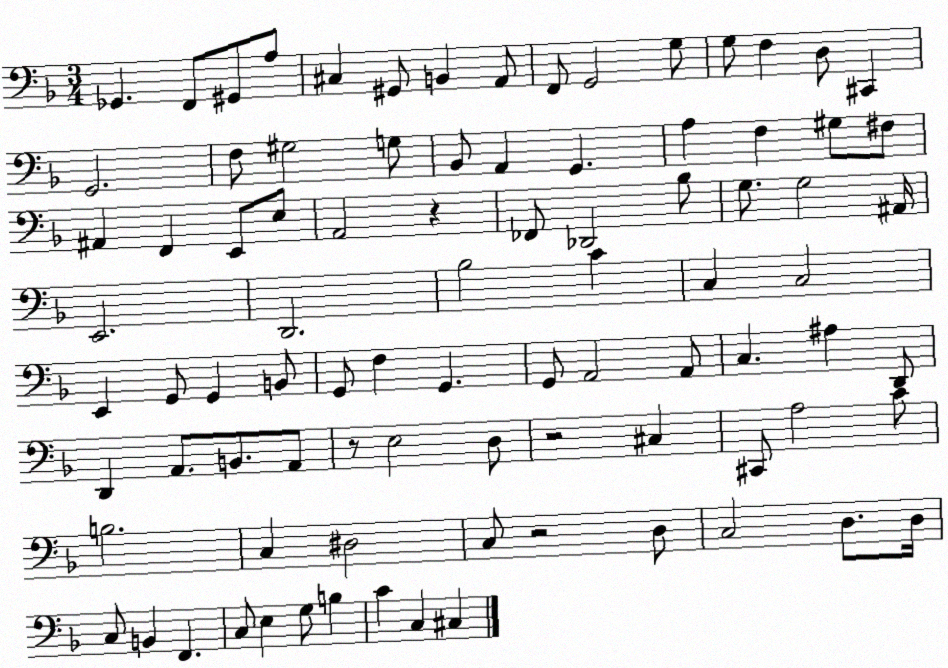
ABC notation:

X:1
T:
M:3/4
L:1/8
K:F clef=bass
_G,,3 F,, ^G,, A, | ^C,2 ^G,, =B,,2 A,, | F,, G,,4 G, | G, F,2 D, ^C,,2 |
G,,6 | F, ^G,4 =G, | B,, A,,2 G,,3 | A,2 F,2 ^G, ^F, |
^A,,2 F,,2 E,, E, | A,,4 z2 | _F,, _D,,4 B, | G,3/2 G,4 ^A,,/2 |
E,,6 | D,,6 | B,4 C2 | C,2 C,4 |
E,,2 G,, G,,2 =B,, | G,, F,2 G,,3 | G,, A,,4 A,, | C,3 ^A,2 D,, |
D,,2 A,,3/2 =B,,3/2 A,, | z E,4 D, | z4 ^C,2 | ^C,, A,4 =C |
=B,6 | C,2 ^D,4 | C, z4 D, | C,4 D,3/2 D,/2 |
C, =B,,2 F,,3 | C, E,2 G, =B,2 | C2 C,2 ^C,2 |]